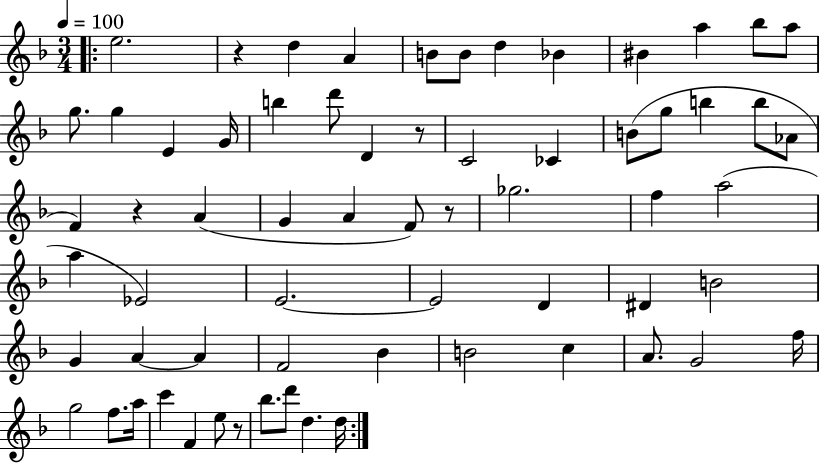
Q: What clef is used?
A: treble